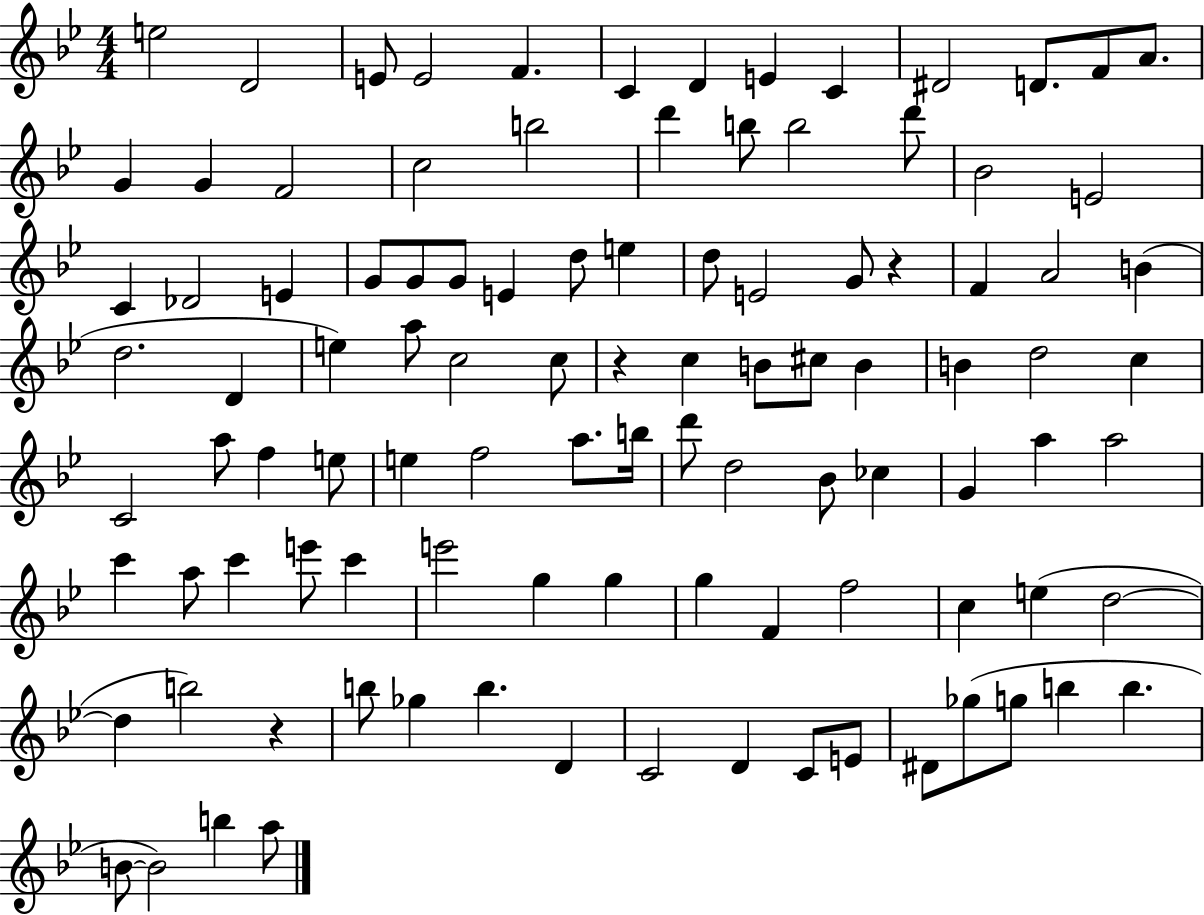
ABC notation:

X:1
T:
M:4/4
L:1/8
K:Bb
=e4 D4 | =E =E4 F3 | C2 D2 =E2 C2 | ^D4 =D3/2 F A3/2 |
G2 G2 F4 | c4 =b4 | d'2 =b =b4 d' | B4 =E4 |
C2 _D4 =E2 | G G G =E2 d =e2 | d =E4 G z2 | F2 A4 (=B2 |
d6 D2 | =e2) a c4 c | z2 c2 =B ^c =B2 | =B2 d4 c2 |
C4 a f2 =e | =e2 f4 a3/2 =b/2 | d' d4 B _c2 | G2 a2 a4 |
c'2 a c'2 =e' c'2 | =e'4 g2 g2 | g2 F2 f4 | c2 (=e2 d4- |
d2 =b4) z2 | =b _g2 =b3 D2 | C4 D2 C =E | ^D (_g =g =b2 =b3 |
=B- =B4) =b2 a |]